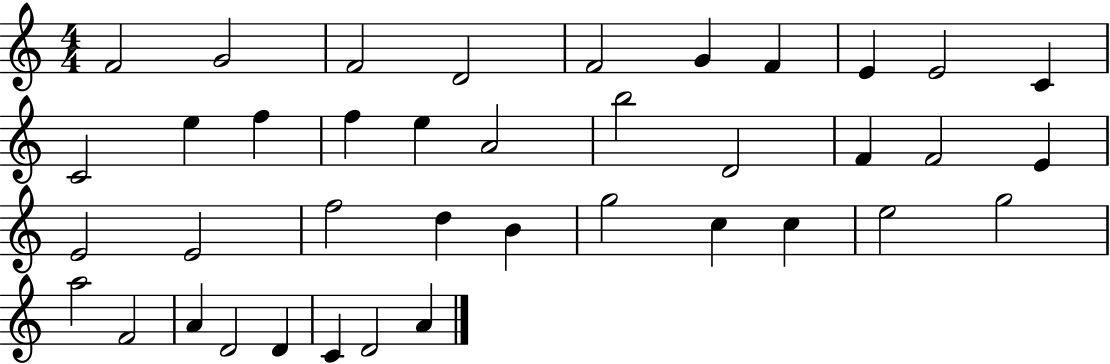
{
  \clef treble
  \numericTimeSignature
  \time 4/4
  \key c \major
  f'2 g'2 | f'2 d'2 | f'2 g'4 f'4 | e'4 e'2 c'4 | \break c'2 e''4 f''4 | f''4 e''4 a'2 | b''2 d'2 | f'4 f'2 e'4 | \break e'2 e'2 | f''2 d''4 b'4 | g''2 c''4 c''4 | e''2 g''2 | \break a''2 f'2 | a'4 d'2 d'4 | c'4 d'2 a'4 | \bar "|."
}